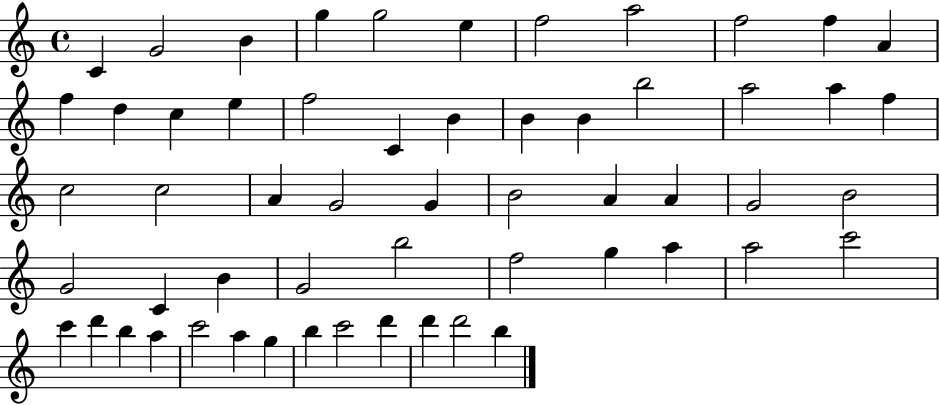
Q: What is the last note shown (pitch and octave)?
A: B5